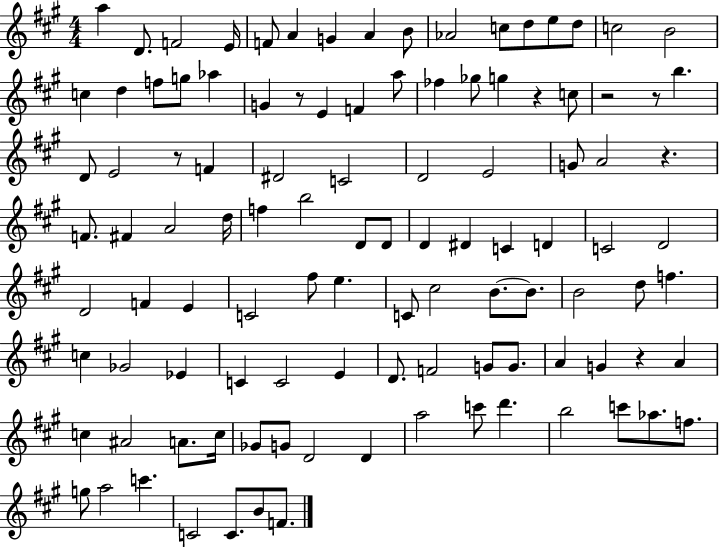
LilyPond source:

{
  \clef treble
  \numericTimeSignature
  \time 4/4
  \key a \major
  a''4 d'8. f'2 e'16 | f'8 a'4 g'4 a'4 b'8 | aes'2 c''8 d''8 e''8 d''8 | c''2 b'2 | \break c''4 d''4 f''8 g''8 aes''4 | g'4 r8 e'4 f'4 a''8 | fes''4 ges''8 g''4 r4 c''8 | r2 r8 b''4. | \break d'8 e'2 r8 f'4 | dis'2 c'2 | d'2 e'2 | g'8 a'2 r4. | \break f'8. fis'4 a'2 d''16 | f''4 b''2 d'8 d'8 | d'4 dis'4 c'4 d'4 | c'2 d'2 | \break d'2 f'4 e'4 | c'2 fis''8 e''4. | c'8 cis''2 b'8.~ b'8. | b'2 d''8 f''4. | \break c''4 ges'2 ees'4 | c'4 c'2 e'4 | d'8. f'2 g'8 g'8. | a'4 g'4 r4 a'4 | \break c''4 ais'2 a'8. c''16 | ges'8 g'8 d'2 d'4 | a''2 c'''8 d'''4. | b''2 c'''8 aes''8. f''8. | \break g''8 a''2 c'''4. | c'2 c'8. b'8 f'8. | \bar "|."
}